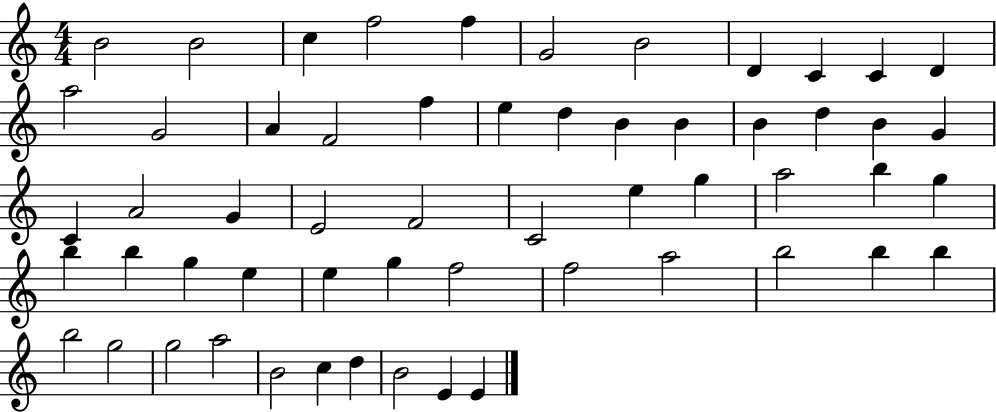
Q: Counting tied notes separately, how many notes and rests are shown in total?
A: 57